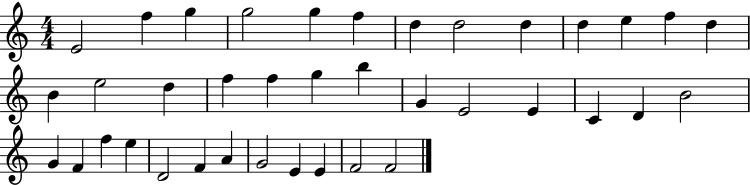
E4/h F5/q G5/q G5/h G5/q F5/q D5/q D5/h D5/q D5/q E5/q F5/q D5/q B4/q E5/h D5/q F5/q F5/q G5/q B5/q G4/q E4/h E4/q C4/q D4/q B4/h G4/q F4/q F5/q E5/q D4/h F4/q A4/q G4/h E4/q E4/q F4/h F4/h